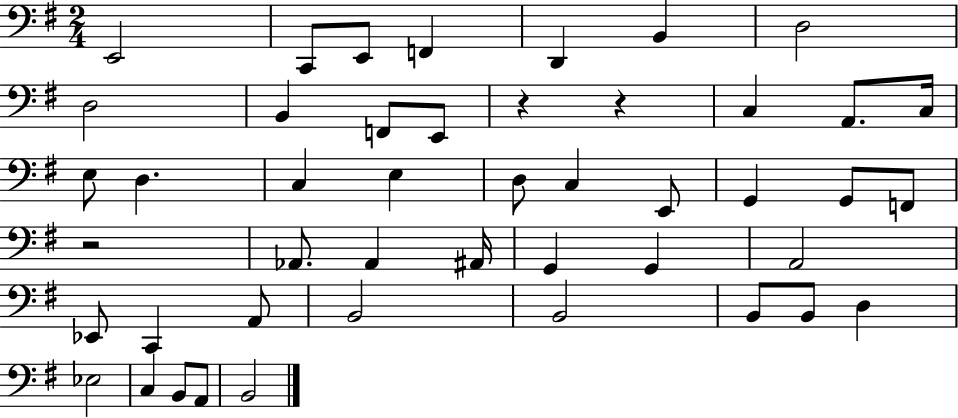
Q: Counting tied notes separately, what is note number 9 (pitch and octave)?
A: B2